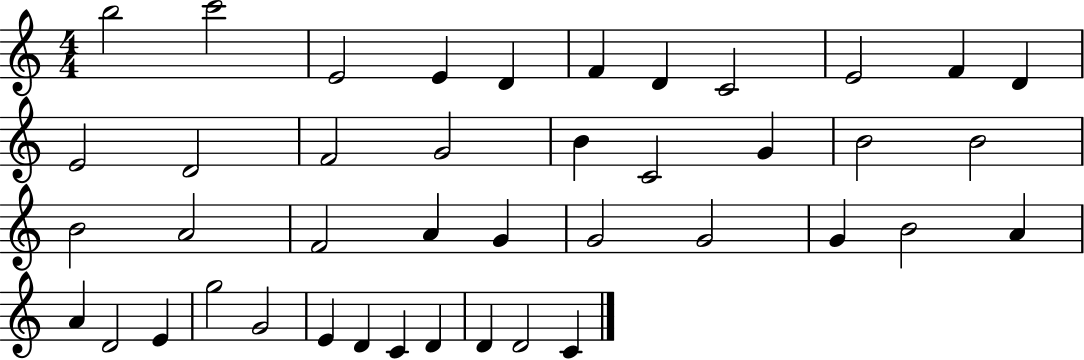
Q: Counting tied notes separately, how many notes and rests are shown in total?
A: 42